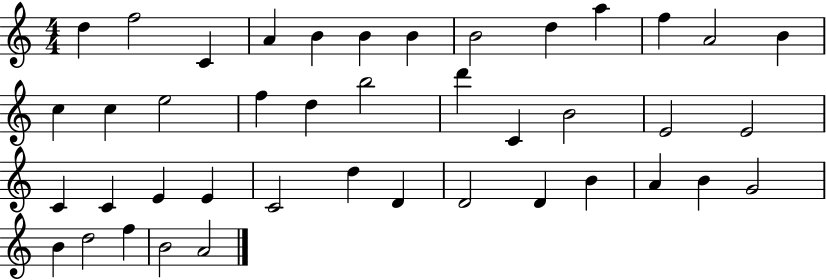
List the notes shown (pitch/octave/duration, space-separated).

D5/q F5/h C4/q A4/q B4/q B4/q B4/q B4/h D5/q A5/q F5/q A4/h B4/q C5/q C5/q E5/h F5/q D5/q B5/h D6/q C4/q B4/h E4/h E4/h C4/q C4/q E4/q E4/q C4/h D5/q D4/q D4/h D4/q B4/q A4/q B4/q G4/h B4/q D5/h F5/q B4/h A4/h